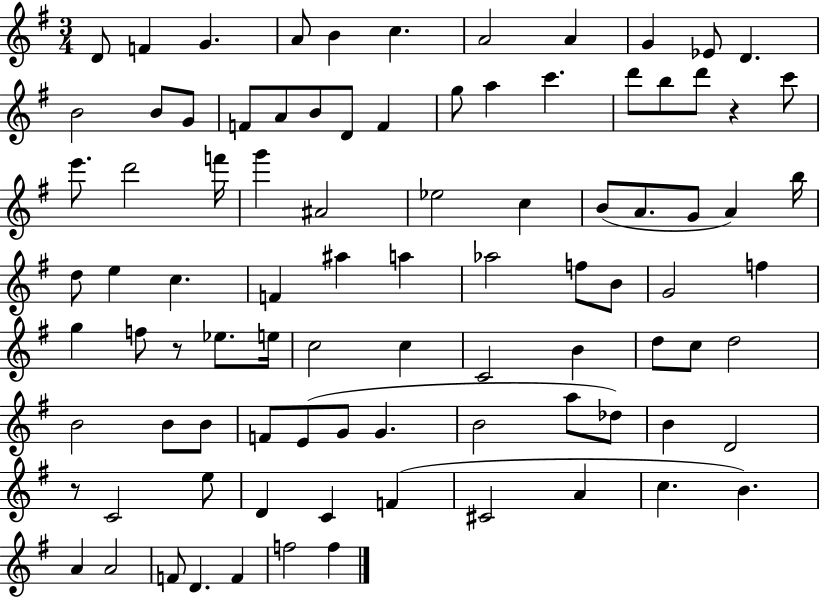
D4/e F4/q G4/q. A4/e B4/q C5/q. A4/h A4/q G4/q Eb4/e D4/q. B4/h B4/e G4/e F4/e A4/e B4/e D4/e F4/q G5/e A5/q C6/q. D6/e B5/e D6/e R/q C6/e E6/e. D6/h F6/s G6/q A#4/h Eb5/h C5/q B4/e A4/e. G4/e A4/q B5/s D5/e E5/q C5/q. F4/q A#5/q A5/q Ab5/h F5/e B4/e G4/h F5/q G5/q F5/e R/e Eb5/e. E5/s C5/h C5/q C4/h B4/q D5/e C5/e D5/h B4/h B4/e B4/e F4/e E4/e G4/e G4/q. B4/h A5/e Db5/e B4/q D4/h R/e C4/h E5/e D4/q C4/q F4/q C#4/h A4/q C5/q. B4/q. A4/q A4/h F4/e D4/q. F4/q F5/h F5/q